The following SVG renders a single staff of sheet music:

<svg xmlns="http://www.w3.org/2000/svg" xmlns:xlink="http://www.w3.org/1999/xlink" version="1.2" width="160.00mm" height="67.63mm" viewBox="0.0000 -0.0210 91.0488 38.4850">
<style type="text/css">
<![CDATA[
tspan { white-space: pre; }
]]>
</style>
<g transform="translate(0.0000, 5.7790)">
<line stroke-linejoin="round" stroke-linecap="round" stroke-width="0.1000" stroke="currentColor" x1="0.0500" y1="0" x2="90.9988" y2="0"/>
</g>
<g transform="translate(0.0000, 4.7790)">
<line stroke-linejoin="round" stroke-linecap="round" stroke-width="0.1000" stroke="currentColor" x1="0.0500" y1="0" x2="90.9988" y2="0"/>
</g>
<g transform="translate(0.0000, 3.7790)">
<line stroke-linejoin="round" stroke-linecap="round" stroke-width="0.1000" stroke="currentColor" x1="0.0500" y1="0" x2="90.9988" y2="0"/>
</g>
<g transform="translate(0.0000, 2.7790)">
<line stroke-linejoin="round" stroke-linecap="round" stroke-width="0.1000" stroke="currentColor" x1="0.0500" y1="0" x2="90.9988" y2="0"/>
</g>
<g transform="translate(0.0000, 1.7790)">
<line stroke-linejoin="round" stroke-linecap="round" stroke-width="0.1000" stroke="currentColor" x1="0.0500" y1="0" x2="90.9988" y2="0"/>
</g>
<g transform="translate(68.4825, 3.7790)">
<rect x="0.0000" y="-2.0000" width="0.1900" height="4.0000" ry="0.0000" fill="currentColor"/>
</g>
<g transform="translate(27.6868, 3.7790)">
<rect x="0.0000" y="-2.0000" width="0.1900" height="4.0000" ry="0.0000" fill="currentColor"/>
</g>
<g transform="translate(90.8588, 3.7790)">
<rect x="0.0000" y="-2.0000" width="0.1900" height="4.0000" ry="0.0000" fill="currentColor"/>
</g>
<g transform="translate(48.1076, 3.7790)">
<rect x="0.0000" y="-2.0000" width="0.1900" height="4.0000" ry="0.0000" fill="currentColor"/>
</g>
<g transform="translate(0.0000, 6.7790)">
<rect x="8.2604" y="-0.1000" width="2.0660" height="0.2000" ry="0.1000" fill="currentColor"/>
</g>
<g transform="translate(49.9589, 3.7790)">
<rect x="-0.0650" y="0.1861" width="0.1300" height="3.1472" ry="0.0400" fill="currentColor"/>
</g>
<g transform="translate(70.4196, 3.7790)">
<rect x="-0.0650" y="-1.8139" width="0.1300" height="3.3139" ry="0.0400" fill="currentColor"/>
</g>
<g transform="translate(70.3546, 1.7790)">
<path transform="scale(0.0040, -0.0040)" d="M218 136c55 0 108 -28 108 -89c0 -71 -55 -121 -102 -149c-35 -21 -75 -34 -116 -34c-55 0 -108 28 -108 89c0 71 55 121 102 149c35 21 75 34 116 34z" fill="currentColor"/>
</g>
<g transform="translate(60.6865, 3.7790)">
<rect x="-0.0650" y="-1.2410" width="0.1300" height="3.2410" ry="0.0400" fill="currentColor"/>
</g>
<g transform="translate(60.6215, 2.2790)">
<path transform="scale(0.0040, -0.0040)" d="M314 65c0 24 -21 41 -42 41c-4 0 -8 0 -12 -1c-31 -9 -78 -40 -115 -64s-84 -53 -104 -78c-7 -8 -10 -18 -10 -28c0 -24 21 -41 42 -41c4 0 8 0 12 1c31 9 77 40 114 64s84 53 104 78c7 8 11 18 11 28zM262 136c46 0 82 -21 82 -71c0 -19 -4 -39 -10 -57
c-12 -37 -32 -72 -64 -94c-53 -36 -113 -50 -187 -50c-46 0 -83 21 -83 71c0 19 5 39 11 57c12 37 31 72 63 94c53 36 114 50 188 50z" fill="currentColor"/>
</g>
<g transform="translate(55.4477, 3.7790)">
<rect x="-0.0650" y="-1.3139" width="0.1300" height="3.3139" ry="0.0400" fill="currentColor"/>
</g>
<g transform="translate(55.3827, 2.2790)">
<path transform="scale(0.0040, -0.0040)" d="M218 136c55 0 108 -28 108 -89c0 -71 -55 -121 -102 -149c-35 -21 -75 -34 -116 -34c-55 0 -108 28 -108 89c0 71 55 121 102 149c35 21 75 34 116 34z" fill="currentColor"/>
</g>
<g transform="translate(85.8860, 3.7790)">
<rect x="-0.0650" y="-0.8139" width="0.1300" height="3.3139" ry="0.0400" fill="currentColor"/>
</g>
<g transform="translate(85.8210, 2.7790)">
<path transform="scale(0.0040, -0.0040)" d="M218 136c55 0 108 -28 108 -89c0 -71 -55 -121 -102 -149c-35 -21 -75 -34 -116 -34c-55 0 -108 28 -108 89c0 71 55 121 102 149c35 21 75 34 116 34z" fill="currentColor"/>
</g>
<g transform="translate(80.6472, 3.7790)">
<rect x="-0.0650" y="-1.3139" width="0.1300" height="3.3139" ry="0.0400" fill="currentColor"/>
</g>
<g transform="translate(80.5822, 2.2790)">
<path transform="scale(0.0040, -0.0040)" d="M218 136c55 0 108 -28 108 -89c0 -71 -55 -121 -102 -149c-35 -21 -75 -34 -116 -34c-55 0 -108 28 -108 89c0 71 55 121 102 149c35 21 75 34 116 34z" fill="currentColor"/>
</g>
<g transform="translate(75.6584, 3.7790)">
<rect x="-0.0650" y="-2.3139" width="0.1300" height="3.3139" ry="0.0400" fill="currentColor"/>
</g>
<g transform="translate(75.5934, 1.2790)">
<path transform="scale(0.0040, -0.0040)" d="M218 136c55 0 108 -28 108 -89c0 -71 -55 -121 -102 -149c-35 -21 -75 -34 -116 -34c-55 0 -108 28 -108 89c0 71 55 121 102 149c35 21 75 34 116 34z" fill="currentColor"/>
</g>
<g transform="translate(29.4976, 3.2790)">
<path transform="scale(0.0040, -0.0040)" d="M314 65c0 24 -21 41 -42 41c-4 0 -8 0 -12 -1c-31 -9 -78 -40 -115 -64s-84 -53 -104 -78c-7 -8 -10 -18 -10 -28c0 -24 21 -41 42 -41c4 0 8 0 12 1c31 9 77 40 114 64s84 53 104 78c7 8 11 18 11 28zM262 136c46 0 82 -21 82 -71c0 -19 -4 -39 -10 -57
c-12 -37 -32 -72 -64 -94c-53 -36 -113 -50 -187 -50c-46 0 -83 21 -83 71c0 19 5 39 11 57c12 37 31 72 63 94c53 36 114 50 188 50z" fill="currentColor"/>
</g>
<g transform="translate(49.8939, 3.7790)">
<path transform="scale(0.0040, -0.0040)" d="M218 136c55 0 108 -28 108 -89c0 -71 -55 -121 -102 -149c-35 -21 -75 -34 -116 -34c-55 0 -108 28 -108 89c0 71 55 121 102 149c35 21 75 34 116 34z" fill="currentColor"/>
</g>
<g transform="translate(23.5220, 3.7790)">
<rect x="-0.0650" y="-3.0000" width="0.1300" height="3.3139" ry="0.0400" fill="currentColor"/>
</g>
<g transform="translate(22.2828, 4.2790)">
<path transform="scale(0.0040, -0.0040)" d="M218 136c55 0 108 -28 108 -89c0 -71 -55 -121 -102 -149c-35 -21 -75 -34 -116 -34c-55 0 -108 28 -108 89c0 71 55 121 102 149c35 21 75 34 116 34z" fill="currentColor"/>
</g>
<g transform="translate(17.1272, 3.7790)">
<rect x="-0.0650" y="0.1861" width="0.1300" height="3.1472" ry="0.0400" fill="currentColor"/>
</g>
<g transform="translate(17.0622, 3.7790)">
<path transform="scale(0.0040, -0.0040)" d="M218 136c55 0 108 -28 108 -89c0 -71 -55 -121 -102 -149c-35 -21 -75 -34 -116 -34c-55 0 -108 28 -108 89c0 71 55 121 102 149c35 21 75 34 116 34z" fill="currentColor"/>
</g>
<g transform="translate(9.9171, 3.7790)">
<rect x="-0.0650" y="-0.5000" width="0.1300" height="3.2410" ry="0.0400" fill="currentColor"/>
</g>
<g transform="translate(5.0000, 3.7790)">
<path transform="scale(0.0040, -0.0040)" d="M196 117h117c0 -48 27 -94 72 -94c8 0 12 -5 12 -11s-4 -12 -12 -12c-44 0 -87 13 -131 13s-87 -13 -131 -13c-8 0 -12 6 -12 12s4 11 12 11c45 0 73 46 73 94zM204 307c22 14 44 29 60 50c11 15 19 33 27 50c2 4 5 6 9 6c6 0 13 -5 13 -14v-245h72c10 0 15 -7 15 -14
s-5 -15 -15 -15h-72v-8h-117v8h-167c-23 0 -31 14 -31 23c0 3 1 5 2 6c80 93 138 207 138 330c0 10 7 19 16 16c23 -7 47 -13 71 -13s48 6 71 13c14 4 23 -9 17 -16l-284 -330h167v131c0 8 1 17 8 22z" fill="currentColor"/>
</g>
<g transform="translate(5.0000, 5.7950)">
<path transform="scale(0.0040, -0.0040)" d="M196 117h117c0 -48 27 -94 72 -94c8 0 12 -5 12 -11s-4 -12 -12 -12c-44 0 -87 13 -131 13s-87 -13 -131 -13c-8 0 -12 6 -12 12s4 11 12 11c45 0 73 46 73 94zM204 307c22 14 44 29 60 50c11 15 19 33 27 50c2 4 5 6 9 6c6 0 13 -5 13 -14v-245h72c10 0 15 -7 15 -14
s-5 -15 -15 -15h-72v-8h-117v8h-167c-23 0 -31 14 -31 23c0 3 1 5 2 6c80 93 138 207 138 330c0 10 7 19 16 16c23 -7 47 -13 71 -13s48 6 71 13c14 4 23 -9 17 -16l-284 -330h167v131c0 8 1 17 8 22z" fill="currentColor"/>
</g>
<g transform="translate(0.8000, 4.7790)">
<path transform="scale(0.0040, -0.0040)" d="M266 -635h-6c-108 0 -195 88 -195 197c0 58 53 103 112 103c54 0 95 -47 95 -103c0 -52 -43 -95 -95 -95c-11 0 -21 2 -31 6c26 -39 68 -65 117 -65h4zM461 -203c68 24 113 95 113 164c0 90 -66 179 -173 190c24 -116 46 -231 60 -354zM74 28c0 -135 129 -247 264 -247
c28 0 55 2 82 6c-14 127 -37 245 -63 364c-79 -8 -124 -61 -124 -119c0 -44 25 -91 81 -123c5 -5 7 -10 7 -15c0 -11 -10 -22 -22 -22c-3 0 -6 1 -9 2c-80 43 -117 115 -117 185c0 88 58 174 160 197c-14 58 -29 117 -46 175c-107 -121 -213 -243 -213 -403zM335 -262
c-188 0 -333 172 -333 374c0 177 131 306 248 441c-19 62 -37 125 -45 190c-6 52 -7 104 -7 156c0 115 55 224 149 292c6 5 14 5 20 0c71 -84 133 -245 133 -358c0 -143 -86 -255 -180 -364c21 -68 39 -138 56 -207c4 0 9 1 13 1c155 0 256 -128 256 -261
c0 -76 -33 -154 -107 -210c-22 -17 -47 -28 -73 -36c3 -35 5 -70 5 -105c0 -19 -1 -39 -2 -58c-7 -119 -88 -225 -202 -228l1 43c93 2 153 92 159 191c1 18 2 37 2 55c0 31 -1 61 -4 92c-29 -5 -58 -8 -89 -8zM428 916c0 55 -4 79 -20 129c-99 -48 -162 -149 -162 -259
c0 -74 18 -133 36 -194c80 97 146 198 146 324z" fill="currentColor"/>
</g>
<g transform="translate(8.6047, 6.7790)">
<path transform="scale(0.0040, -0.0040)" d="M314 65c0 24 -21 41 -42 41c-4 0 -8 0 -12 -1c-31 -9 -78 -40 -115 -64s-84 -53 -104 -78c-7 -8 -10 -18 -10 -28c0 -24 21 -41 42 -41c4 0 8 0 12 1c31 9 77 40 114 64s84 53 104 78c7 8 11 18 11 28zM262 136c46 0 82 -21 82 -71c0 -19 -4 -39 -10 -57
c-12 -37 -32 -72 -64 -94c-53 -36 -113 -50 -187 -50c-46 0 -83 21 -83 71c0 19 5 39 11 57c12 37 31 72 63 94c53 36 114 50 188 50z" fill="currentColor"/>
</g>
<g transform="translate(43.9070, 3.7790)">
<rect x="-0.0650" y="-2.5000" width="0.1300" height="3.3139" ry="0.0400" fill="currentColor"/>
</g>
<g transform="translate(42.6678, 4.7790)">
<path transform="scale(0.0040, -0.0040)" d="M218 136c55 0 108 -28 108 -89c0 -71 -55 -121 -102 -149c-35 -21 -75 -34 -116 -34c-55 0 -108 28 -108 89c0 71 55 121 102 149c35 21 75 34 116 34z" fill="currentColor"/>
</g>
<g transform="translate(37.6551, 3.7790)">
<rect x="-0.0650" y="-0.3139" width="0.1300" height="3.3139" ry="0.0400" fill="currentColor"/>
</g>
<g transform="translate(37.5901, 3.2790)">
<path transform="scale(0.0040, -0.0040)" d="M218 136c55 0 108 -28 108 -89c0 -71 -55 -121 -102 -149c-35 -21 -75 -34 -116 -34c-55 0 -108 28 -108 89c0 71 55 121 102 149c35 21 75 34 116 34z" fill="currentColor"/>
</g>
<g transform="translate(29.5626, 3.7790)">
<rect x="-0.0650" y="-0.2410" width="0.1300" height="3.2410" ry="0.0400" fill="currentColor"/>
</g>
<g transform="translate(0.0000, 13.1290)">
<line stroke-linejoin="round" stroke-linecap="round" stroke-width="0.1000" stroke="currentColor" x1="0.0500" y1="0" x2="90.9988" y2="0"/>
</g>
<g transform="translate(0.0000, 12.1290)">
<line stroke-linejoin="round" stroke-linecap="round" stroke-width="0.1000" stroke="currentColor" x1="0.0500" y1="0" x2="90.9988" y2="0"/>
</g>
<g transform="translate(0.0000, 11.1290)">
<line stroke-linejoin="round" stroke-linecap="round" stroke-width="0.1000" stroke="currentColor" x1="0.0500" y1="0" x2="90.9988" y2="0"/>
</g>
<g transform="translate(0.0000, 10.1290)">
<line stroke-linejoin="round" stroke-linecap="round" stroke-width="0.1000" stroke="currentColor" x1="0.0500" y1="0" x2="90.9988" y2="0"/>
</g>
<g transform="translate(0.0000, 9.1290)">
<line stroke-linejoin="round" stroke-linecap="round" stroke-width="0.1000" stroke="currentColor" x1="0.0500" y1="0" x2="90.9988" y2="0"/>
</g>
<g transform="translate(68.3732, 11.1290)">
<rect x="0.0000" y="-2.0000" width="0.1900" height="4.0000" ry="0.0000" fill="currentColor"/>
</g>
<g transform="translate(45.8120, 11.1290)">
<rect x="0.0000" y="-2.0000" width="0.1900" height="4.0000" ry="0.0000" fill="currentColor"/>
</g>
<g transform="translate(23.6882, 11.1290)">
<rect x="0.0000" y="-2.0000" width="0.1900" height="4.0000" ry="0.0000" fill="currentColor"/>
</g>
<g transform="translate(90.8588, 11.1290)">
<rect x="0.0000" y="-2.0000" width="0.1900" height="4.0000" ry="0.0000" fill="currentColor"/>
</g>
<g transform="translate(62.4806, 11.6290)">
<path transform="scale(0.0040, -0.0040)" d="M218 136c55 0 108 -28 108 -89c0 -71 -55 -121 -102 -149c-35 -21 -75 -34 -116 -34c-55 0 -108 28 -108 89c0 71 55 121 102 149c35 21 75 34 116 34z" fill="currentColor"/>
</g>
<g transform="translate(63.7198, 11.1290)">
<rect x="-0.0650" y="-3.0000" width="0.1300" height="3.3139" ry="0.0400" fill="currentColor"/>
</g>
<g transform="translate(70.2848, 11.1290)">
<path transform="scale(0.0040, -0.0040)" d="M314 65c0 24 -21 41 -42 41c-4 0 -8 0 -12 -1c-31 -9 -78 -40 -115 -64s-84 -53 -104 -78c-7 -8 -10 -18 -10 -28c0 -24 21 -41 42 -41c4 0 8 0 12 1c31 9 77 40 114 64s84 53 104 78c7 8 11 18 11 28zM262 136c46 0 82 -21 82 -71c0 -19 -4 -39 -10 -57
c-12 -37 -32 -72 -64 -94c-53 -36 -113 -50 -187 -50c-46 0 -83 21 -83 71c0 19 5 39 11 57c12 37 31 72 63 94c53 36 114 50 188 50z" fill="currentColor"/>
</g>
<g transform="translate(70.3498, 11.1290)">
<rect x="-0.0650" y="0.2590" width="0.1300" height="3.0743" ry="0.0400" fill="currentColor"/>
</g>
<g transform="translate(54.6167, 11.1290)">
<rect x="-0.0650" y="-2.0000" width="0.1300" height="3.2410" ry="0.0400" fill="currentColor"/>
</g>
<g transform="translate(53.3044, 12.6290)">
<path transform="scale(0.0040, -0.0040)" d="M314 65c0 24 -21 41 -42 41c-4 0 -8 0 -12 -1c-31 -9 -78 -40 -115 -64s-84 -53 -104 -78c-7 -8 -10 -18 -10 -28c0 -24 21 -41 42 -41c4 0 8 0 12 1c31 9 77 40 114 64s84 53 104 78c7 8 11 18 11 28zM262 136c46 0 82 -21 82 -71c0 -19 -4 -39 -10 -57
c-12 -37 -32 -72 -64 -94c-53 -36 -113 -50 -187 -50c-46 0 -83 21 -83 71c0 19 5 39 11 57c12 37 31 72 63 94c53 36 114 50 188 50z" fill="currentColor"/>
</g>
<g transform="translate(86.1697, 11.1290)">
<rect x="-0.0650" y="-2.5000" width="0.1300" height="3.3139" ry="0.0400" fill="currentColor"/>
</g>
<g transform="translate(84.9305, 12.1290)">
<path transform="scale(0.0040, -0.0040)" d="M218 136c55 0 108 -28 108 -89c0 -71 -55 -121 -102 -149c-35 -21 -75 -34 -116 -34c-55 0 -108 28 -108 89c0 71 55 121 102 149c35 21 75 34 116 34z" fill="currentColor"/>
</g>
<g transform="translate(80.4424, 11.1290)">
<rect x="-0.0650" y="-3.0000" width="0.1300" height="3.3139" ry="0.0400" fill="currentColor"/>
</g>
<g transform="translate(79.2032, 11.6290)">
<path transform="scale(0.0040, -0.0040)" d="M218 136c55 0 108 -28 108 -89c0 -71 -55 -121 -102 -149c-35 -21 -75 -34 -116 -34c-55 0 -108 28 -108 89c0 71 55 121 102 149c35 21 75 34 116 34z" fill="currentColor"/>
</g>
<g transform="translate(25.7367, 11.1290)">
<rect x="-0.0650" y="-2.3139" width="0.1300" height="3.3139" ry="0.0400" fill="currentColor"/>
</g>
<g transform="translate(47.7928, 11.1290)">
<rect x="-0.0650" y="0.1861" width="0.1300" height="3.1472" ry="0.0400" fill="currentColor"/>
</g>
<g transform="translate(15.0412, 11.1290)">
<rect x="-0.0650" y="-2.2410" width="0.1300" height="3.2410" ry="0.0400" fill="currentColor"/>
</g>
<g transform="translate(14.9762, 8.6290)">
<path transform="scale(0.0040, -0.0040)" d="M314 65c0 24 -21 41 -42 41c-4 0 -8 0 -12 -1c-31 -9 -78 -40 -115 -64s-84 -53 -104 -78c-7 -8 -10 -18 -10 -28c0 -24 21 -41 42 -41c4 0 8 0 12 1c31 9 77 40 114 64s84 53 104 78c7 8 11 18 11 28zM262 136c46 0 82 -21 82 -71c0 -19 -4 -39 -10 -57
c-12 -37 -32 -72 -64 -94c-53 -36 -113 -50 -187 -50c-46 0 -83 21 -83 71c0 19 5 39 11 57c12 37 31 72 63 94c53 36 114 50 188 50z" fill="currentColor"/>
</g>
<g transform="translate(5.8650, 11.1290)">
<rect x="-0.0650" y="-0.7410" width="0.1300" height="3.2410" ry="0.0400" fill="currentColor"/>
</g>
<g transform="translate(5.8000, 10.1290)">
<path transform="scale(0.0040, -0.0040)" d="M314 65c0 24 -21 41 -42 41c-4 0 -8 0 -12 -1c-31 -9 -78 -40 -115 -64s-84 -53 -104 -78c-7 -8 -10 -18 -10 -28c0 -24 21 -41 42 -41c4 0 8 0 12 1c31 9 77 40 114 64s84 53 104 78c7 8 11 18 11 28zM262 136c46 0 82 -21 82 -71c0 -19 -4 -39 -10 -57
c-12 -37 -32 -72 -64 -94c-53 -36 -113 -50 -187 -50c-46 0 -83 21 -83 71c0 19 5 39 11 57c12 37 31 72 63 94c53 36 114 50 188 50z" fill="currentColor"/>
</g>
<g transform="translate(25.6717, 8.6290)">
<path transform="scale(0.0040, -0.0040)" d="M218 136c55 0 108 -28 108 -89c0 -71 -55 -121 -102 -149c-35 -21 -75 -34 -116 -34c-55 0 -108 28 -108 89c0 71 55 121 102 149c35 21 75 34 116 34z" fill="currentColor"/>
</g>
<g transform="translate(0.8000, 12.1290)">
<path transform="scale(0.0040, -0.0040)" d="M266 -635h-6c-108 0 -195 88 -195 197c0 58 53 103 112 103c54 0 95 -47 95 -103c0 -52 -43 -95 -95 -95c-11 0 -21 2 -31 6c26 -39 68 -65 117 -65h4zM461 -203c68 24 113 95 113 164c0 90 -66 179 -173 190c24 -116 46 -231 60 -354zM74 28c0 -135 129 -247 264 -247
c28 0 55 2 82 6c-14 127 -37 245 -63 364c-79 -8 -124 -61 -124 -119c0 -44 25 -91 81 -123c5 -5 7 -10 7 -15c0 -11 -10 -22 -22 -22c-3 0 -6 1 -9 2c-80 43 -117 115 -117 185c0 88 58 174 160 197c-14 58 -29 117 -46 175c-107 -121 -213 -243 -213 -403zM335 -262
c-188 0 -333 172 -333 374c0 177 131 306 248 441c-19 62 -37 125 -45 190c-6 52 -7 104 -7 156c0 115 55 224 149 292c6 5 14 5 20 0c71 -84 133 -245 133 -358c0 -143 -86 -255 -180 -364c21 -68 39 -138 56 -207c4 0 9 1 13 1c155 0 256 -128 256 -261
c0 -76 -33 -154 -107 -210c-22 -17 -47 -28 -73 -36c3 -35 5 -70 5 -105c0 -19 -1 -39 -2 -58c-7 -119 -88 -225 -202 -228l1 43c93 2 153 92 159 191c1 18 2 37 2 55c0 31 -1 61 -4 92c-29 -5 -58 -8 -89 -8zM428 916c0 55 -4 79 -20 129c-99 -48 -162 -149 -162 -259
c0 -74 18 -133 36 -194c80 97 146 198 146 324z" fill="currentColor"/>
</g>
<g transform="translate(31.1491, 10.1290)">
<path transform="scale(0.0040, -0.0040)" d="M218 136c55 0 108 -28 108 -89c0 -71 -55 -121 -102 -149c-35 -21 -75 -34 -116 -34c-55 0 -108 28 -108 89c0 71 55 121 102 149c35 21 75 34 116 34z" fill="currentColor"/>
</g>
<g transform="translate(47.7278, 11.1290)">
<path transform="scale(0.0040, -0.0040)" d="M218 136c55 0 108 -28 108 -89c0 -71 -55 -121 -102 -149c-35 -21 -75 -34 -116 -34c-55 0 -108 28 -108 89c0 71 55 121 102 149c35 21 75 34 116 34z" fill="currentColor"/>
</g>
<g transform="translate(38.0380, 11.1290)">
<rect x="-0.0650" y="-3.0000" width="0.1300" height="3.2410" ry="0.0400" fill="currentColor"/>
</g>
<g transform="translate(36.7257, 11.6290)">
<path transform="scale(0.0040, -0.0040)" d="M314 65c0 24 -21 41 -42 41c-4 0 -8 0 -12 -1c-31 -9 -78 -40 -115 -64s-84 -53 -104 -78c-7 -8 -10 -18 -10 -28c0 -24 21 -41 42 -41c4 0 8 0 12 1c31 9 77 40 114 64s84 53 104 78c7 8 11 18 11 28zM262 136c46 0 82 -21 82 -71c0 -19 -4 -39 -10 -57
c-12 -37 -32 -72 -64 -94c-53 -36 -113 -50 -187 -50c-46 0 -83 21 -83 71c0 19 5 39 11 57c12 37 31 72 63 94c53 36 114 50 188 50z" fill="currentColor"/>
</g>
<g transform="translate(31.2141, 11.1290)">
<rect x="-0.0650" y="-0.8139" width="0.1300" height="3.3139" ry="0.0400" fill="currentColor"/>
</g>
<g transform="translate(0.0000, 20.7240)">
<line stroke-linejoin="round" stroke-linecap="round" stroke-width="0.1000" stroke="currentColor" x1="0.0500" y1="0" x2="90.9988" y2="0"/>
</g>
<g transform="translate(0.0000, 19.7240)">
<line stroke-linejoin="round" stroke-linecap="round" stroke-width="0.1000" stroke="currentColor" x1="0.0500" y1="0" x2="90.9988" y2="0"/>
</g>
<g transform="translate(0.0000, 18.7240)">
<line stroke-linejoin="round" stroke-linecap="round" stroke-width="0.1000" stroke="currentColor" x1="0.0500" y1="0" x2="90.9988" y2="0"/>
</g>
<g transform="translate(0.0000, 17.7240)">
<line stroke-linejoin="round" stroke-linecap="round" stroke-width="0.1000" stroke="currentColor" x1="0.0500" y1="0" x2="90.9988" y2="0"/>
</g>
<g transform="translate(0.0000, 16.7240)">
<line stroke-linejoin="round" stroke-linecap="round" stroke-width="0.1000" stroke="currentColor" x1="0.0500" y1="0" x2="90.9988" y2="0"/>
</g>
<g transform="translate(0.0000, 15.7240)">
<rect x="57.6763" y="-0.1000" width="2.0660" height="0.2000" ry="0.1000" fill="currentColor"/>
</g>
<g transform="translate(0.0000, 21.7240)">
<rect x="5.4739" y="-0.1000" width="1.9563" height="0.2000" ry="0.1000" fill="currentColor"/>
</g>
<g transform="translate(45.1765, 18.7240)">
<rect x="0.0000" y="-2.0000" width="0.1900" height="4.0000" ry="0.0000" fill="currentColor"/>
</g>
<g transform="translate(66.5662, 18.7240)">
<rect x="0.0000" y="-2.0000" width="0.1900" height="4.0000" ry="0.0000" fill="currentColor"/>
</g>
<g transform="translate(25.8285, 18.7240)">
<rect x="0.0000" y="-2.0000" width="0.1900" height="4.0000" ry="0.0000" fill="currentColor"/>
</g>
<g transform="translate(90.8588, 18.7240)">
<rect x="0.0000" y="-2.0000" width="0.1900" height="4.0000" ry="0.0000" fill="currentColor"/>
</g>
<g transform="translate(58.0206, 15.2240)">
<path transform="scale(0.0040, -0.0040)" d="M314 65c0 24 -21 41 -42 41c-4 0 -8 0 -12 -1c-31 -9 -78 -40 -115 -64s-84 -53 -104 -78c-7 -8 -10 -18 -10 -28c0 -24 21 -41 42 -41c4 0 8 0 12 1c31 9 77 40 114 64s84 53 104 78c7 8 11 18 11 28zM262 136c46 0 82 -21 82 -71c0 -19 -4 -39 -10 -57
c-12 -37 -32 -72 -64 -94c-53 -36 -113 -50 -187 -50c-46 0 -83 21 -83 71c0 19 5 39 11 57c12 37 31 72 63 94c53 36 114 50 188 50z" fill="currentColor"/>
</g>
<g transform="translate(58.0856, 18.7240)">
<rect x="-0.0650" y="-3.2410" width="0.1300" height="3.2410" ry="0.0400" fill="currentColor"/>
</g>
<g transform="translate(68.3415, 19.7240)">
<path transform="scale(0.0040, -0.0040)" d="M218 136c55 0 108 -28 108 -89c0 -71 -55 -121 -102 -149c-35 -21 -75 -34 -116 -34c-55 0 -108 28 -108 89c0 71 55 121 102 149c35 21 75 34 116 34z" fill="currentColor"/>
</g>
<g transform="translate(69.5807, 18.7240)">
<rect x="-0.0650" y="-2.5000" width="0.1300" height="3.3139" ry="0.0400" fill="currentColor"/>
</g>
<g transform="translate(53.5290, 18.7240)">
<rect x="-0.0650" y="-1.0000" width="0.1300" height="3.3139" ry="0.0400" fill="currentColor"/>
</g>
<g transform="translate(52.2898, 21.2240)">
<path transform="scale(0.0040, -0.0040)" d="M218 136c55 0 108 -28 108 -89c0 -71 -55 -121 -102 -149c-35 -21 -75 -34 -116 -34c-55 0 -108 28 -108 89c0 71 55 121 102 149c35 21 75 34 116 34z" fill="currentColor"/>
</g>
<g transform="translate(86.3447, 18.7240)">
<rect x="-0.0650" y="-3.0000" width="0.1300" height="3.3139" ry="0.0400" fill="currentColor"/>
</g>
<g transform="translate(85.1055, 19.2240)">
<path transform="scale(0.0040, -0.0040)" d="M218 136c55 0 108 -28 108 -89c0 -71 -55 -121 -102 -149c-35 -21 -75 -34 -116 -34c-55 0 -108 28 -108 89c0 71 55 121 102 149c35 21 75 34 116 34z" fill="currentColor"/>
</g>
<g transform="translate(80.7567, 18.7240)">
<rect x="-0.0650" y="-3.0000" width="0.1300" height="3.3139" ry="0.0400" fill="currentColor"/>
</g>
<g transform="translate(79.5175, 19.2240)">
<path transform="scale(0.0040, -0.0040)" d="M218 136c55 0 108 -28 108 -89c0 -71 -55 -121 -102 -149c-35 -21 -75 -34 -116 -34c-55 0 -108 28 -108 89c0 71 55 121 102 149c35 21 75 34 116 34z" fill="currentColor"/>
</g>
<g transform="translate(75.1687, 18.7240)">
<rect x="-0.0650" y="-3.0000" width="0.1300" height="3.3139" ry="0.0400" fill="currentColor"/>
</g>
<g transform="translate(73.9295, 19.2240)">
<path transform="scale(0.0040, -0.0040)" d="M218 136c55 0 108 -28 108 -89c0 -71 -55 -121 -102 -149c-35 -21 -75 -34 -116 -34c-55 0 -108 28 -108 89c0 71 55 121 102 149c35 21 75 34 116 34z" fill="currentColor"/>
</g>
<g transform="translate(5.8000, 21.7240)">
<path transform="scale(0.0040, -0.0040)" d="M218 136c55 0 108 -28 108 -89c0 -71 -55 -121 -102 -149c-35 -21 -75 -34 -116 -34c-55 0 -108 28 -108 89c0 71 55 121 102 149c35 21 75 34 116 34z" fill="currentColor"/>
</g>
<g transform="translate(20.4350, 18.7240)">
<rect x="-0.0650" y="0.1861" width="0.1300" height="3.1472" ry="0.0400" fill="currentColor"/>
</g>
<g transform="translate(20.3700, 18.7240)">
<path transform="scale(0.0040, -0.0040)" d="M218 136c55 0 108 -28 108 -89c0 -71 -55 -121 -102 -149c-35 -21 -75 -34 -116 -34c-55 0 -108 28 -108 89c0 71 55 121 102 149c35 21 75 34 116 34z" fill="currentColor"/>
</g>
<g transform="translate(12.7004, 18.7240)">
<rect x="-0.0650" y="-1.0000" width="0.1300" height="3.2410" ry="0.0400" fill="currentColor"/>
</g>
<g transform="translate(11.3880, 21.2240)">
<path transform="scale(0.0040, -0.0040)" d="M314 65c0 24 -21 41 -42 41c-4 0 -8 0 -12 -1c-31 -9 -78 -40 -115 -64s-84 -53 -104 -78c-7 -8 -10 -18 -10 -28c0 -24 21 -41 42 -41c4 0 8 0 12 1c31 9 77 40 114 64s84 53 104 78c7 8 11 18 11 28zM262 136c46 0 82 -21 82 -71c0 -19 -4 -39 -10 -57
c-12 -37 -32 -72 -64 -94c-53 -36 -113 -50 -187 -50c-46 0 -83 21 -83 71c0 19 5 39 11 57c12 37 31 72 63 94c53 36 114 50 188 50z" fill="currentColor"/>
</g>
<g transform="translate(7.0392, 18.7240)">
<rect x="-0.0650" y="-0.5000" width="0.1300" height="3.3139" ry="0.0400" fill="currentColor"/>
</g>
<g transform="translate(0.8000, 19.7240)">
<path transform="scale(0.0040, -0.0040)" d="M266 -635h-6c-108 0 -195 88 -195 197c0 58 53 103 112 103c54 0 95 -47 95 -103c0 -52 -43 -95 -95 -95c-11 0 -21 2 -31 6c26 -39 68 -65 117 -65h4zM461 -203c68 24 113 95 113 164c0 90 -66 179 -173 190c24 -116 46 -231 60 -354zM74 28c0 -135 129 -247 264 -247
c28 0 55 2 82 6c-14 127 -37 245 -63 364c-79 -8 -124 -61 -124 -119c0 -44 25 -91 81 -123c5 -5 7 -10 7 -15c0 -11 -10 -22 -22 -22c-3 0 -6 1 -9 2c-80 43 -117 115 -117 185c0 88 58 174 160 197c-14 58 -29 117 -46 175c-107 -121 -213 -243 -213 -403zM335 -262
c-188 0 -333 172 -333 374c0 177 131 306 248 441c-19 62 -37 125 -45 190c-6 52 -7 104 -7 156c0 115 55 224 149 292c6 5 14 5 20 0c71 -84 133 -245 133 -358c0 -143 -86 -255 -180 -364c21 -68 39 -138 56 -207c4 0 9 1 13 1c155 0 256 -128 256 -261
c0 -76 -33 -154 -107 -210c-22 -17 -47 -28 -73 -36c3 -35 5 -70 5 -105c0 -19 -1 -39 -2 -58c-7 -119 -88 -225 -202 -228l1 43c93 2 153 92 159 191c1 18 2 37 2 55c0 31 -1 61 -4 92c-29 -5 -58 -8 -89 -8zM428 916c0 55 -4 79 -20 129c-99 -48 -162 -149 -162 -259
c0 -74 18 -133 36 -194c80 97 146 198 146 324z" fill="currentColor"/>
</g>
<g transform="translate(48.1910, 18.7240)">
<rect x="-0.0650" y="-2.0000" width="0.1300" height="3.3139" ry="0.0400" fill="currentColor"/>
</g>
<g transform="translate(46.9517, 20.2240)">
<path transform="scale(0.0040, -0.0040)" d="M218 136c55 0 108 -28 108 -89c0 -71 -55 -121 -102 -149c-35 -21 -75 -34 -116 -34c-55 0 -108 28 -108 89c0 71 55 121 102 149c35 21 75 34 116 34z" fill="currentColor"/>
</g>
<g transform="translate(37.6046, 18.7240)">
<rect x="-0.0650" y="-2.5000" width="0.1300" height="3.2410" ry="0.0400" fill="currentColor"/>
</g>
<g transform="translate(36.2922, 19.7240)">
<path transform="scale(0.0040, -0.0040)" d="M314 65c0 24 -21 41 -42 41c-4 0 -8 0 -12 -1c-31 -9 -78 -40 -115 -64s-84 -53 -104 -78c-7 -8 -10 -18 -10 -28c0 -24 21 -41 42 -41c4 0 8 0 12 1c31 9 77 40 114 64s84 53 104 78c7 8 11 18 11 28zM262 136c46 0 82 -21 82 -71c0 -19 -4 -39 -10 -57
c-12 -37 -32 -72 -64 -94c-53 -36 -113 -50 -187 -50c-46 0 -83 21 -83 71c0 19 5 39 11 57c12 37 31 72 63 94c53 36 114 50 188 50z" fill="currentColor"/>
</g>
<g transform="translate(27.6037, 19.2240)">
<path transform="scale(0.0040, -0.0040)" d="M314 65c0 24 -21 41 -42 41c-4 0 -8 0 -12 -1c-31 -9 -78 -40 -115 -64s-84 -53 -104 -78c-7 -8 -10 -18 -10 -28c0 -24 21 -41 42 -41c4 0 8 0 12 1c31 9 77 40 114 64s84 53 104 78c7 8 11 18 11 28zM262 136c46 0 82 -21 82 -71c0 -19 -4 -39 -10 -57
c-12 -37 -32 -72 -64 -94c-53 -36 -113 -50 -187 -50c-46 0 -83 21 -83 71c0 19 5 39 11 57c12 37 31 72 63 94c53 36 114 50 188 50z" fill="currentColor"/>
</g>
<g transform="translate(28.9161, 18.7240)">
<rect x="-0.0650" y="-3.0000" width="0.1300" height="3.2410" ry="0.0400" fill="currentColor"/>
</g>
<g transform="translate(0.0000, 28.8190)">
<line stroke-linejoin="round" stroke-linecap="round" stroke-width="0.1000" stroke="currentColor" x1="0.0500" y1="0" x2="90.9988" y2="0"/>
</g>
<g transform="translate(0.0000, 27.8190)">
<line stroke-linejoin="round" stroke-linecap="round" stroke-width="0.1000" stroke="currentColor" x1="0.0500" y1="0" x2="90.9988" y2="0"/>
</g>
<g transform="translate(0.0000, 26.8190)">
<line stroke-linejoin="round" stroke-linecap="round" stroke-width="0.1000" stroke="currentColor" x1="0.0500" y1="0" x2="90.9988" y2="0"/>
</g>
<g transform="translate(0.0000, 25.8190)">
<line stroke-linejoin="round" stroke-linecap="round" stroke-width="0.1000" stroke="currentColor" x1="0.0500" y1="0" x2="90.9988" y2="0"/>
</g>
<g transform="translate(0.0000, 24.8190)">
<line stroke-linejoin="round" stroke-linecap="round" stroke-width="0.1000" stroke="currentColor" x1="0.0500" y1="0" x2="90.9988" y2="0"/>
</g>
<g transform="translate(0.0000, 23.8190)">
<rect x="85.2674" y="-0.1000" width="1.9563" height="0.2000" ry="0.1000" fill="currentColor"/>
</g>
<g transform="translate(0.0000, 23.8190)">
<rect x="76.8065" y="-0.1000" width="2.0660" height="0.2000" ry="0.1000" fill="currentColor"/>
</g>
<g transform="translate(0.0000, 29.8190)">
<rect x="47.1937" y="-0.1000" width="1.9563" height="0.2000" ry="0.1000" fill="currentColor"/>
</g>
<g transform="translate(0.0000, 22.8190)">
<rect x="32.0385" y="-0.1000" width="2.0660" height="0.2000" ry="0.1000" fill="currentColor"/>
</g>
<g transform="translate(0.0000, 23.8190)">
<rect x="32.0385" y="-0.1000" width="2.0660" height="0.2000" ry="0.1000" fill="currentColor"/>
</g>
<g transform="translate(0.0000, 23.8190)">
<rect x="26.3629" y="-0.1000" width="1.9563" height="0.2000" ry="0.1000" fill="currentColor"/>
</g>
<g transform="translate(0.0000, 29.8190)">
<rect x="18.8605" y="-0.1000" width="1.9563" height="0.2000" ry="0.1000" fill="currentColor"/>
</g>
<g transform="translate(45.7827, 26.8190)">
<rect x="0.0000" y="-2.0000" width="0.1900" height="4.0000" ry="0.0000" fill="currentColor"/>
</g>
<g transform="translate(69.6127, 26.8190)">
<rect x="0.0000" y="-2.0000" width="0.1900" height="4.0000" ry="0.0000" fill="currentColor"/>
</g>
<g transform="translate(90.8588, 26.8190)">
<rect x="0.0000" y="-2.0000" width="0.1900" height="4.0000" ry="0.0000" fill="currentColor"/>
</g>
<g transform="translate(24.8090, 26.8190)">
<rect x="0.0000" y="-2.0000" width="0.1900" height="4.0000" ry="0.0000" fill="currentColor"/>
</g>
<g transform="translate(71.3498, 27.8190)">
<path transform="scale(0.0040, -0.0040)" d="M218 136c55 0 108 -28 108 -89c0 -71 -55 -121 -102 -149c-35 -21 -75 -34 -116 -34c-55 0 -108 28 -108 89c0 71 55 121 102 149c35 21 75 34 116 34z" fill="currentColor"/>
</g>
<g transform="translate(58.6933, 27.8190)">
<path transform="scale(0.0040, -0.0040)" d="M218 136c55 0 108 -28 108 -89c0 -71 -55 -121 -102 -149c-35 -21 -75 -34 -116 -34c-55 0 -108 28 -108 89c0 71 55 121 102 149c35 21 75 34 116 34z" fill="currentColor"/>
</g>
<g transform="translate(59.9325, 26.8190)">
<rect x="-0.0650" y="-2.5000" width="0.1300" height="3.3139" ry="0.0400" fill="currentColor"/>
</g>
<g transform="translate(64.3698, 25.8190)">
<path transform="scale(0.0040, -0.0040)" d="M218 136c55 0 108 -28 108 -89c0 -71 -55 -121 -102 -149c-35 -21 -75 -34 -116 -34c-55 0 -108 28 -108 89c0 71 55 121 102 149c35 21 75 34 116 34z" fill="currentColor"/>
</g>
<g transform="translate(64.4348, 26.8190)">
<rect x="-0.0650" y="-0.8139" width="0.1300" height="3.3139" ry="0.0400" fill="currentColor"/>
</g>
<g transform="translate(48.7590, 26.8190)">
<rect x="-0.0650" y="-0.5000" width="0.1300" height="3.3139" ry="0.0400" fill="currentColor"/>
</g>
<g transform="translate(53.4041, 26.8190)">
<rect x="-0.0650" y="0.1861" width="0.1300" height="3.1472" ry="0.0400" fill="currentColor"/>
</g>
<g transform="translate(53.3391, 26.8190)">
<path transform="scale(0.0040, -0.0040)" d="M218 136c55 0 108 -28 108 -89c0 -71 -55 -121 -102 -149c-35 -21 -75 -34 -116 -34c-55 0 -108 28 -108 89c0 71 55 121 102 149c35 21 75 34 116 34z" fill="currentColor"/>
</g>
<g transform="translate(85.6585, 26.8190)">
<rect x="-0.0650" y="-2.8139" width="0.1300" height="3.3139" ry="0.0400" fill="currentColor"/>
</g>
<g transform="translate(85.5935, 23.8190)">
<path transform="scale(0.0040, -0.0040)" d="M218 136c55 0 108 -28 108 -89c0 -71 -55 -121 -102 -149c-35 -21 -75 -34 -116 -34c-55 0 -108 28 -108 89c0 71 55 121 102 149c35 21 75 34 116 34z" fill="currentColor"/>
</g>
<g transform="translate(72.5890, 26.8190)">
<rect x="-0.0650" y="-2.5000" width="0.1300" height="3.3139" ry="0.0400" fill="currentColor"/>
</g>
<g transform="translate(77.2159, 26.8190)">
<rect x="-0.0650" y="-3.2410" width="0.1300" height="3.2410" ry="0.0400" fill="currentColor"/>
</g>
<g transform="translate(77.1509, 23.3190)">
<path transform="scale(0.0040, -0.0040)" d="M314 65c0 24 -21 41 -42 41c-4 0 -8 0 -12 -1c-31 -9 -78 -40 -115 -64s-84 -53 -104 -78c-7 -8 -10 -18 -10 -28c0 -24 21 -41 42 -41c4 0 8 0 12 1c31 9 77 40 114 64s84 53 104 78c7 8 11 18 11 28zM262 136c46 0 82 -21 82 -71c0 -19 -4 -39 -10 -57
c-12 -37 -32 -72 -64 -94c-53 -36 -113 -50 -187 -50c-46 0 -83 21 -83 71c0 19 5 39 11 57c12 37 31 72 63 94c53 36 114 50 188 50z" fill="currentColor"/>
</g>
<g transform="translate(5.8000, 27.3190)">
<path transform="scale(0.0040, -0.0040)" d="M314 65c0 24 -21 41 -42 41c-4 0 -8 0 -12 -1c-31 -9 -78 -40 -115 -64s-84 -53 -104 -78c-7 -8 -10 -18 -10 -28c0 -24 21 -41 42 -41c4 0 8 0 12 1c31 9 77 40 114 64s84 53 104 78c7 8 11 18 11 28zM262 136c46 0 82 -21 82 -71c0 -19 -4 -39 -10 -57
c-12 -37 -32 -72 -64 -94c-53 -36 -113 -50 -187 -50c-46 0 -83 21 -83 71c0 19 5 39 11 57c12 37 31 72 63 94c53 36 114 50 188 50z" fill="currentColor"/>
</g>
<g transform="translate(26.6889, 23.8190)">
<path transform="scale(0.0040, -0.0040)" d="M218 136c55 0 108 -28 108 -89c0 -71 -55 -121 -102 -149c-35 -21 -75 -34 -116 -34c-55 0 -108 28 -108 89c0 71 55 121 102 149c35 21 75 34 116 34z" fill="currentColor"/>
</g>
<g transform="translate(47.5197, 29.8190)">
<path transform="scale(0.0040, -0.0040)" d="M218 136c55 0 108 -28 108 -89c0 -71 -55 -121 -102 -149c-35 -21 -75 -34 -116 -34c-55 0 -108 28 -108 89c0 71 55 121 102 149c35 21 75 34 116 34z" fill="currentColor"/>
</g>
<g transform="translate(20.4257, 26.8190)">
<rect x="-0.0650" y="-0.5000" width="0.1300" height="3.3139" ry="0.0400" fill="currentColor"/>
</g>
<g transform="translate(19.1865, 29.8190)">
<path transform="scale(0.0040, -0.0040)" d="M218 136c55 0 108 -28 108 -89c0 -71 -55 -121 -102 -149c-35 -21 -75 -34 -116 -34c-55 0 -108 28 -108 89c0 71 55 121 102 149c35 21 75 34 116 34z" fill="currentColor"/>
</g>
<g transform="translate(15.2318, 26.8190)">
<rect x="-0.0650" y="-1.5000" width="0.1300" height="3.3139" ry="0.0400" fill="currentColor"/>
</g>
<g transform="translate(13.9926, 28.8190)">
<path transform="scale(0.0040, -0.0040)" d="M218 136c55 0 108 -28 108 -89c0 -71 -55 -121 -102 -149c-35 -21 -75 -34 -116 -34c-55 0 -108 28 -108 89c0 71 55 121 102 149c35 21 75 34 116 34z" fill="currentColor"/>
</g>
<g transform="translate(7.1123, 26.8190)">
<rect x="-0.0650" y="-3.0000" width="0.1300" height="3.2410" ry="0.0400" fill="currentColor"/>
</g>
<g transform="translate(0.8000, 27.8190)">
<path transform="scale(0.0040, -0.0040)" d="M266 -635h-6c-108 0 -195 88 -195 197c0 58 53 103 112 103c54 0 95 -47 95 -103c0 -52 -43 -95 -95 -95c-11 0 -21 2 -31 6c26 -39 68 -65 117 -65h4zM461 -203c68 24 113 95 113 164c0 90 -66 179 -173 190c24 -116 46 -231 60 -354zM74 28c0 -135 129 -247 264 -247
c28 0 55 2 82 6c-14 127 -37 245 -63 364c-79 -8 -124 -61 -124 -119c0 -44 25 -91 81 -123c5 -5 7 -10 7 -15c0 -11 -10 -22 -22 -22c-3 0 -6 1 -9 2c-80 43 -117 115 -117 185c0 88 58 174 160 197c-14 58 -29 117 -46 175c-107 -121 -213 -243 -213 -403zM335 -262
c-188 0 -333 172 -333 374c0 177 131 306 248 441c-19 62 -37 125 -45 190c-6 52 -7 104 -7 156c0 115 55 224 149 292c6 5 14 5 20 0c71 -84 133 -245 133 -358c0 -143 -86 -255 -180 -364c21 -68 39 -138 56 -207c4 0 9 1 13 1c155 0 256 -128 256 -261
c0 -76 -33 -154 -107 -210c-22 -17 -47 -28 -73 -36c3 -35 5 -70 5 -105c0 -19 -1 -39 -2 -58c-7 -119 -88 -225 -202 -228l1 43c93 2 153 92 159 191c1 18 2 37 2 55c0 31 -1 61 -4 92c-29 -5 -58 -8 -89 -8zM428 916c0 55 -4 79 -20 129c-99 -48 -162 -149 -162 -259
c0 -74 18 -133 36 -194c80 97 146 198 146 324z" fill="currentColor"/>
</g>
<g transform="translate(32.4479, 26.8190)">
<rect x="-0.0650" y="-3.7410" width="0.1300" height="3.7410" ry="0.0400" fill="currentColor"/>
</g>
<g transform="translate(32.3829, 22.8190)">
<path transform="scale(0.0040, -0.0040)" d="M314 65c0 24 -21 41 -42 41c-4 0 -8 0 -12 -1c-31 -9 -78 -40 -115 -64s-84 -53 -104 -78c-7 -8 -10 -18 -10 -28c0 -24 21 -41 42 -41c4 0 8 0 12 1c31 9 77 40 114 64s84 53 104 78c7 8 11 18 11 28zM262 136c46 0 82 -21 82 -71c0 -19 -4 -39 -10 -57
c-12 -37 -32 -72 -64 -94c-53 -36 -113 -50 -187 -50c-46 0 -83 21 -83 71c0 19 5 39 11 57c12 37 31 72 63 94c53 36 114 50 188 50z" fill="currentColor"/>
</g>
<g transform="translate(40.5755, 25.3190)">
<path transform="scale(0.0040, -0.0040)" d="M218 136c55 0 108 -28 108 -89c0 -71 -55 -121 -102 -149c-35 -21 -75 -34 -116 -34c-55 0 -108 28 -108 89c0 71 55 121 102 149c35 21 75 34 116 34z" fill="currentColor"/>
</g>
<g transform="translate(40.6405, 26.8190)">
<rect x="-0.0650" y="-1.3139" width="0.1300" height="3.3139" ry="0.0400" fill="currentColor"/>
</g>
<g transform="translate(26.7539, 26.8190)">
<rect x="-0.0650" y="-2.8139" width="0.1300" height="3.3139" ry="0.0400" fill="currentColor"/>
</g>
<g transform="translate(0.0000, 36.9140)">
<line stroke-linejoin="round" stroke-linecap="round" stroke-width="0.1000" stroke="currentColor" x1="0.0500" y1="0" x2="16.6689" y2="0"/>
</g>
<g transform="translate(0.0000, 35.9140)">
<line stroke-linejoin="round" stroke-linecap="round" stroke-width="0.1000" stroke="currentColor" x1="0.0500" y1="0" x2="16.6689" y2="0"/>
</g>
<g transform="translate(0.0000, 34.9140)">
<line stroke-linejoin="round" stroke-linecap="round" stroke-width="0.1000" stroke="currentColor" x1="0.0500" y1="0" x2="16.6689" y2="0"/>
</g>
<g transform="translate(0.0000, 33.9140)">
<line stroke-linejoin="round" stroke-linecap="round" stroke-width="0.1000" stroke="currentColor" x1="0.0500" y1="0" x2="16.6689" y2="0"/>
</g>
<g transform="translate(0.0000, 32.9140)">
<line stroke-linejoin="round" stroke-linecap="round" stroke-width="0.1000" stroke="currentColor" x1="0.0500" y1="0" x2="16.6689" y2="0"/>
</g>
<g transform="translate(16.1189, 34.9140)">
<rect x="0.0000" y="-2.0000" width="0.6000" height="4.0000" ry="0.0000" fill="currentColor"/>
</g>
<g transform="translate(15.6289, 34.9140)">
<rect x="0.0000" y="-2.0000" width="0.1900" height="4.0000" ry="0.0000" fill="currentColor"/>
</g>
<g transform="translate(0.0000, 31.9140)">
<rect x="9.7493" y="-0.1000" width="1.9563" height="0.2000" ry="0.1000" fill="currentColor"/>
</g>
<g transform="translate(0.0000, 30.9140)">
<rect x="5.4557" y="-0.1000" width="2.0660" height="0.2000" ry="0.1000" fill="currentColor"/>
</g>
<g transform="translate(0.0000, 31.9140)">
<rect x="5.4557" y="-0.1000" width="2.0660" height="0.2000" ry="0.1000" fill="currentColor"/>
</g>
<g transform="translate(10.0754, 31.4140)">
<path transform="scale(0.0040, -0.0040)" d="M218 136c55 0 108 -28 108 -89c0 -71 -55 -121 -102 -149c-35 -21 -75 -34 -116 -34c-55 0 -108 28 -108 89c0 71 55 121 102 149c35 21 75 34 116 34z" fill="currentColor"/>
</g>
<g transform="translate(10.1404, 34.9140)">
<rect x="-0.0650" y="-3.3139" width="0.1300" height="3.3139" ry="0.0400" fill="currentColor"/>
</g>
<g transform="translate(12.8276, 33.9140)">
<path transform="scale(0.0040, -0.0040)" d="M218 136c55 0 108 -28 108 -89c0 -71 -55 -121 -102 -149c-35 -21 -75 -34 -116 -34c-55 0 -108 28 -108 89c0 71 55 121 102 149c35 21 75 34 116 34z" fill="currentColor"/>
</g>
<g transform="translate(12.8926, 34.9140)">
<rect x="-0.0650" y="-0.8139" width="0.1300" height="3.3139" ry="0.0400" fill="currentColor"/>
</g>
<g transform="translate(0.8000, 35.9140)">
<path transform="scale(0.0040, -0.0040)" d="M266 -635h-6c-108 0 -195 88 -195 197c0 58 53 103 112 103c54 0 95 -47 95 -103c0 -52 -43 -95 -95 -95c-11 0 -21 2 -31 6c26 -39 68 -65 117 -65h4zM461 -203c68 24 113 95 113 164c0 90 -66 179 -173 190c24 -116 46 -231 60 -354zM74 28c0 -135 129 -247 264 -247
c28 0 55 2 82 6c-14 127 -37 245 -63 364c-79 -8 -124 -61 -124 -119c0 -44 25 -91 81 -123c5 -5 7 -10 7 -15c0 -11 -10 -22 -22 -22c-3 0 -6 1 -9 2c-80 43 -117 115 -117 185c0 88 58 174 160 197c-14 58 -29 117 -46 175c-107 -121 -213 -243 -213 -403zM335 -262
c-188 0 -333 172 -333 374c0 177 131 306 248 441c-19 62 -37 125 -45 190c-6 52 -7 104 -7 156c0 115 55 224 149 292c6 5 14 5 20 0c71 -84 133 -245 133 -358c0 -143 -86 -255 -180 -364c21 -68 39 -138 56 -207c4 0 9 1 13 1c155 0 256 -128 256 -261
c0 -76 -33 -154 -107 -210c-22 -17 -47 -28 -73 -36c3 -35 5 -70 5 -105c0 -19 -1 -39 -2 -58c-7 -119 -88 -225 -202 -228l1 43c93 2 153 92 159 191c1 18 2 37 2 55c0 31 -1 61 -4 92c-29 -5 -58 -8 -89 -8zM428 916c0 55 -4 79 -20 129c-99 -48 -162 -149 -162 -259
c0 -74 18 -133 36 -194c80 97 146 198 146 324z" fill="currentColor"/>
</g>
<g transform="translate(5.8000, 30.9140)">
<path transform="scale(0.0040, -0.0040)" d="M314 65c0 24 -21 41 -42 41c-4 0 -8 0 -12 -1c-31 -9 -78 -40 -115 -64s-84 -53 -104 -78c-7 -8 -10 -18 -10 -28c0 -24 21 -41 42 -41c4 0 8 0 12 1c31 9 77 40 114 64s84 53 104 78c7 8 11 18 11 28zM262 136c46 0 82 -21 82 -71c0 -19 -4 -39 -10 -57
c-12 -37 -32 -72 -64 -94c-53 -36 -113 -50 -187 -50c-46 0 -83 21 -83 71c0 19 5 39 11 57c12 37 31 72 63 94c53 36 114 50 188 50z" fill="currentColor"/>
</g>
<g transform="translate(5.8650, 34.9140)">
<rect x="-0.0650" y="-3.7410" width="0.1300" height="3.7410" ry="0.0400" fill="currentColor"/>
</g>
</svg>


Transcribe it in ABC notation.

X:1
T:
M:4/4
L:1/8
K:C
C4 B2 A2 | c4 c2 G2 | B2 e2 e4 | f2 g2 e2 d2 |
d4 g4 | g2 d2 A4 | B2 F4 A2 | B4 A2 G2 |
C2 D4 B2 | A4 G4 | F2 D2 b4 | G2 A2 A2 A2 |
A4 E2 C2 | a2 c'4 e2 | C2 B2 G2 d2 | G2 b4 a2 |
c'4 b2 d2 |]